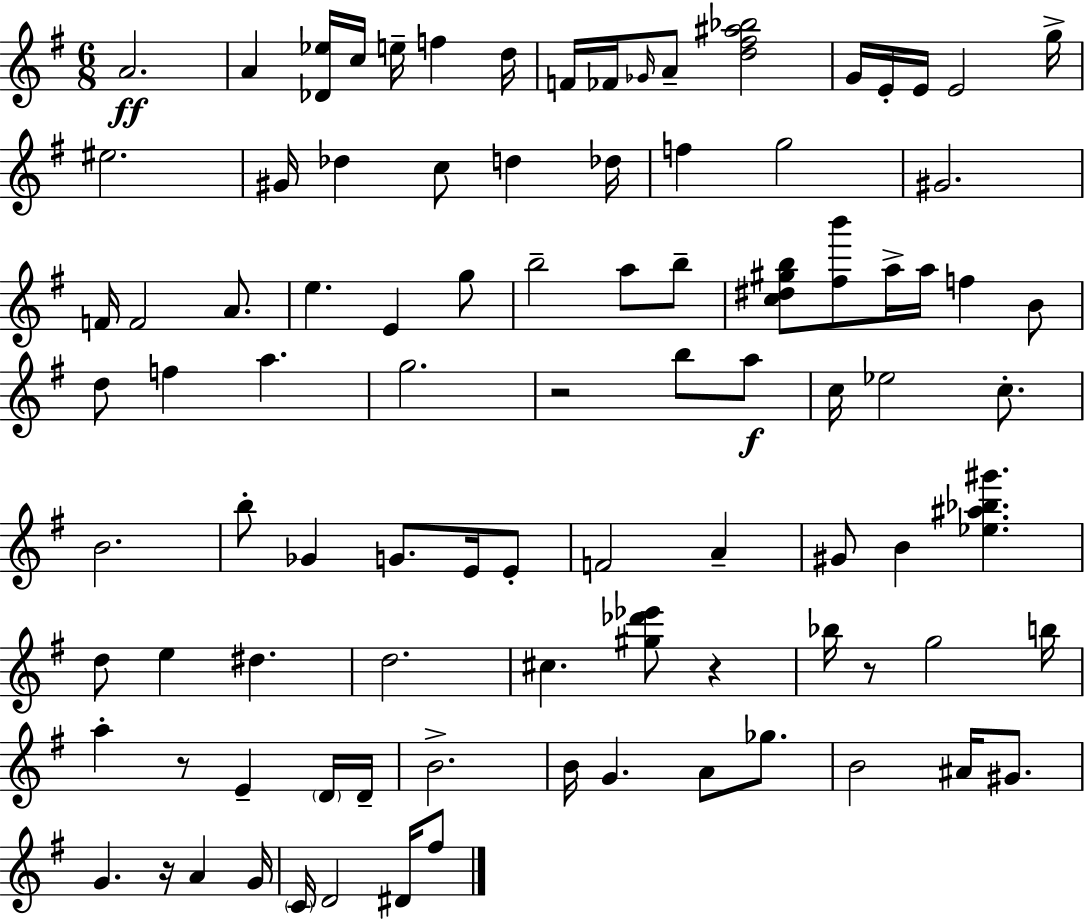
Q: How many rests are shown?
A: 5